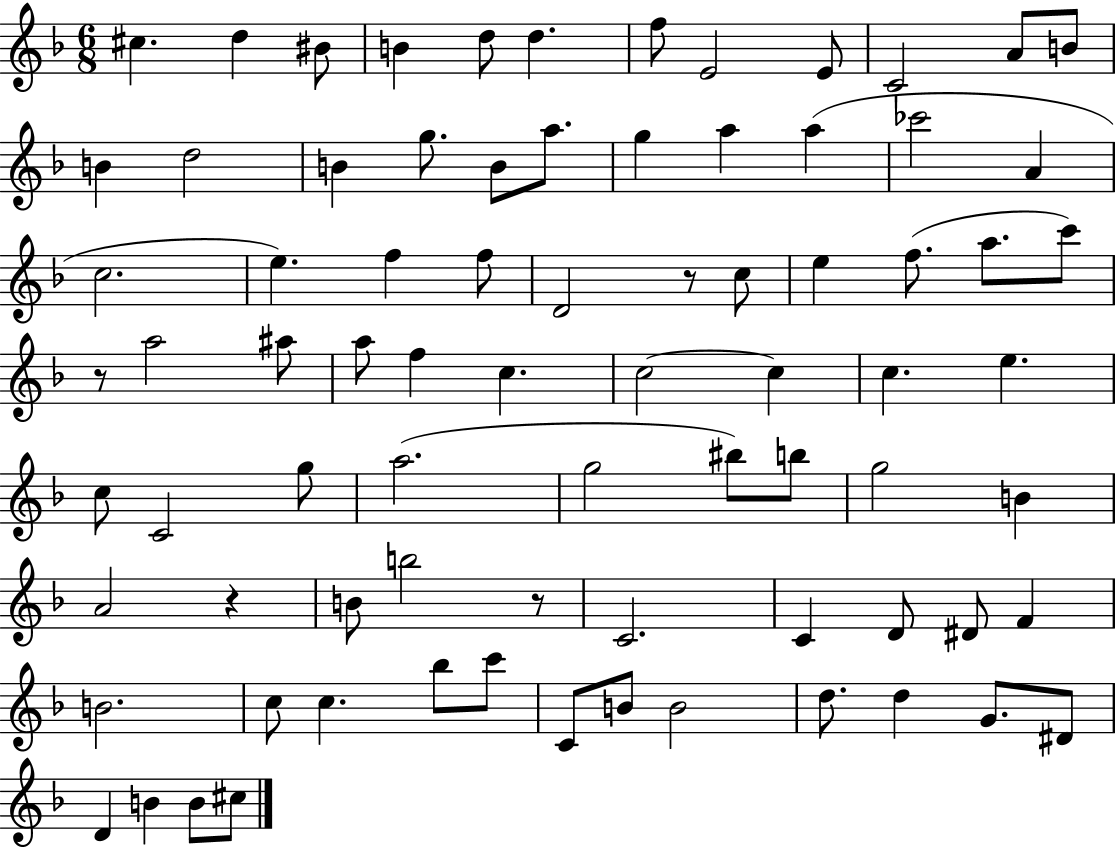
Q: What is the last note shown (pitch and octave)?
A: C#5